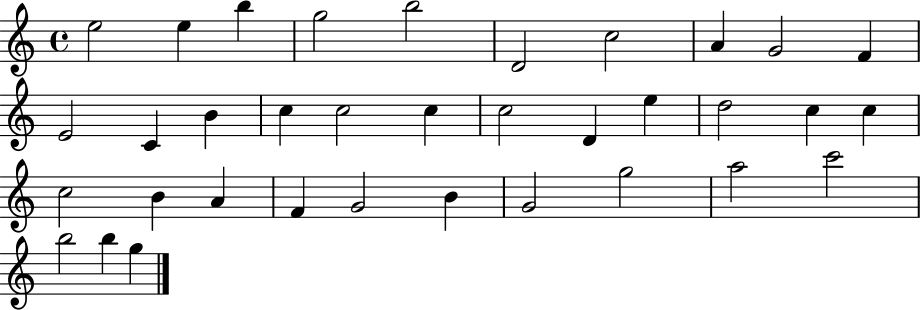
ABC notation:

X:1
T:
M:C
L:1/8
K:C
e4 e2 b2 | g4 b4 | D4 c4 | A2 G4 F2 |
E4 C2 B2 | c2 c4 c2 | c4 D2 e2 | d4 c2 c2 |
c4 B2 A2 | F2 G4 B2 | G4 g4 | a4 c'4 |
b4 b2 g2 |]